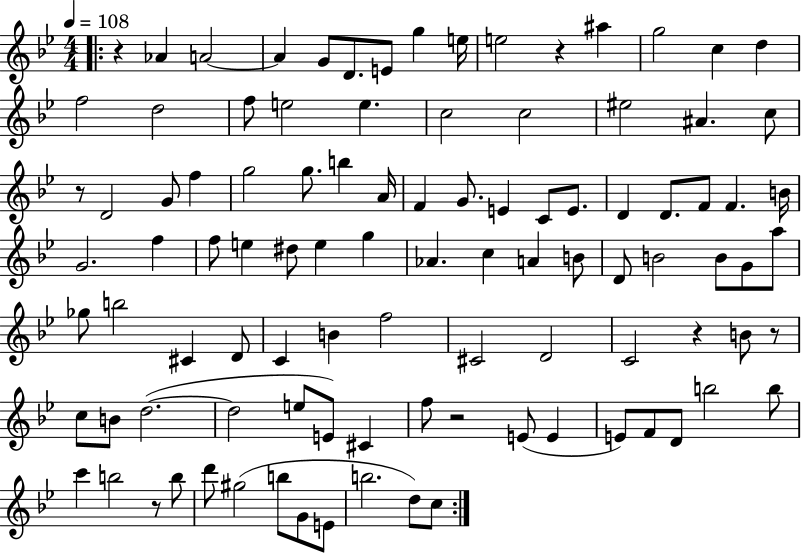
R/q Ab4/q A4/h A4/q G4/e D4/e. E4/e G5/q E5/s E5/h R/q A#5/q G5/h C5/q D5/q F5/h D5/h F5/e E5/h E5/q. C5/h C5/h E#5/h A#4/q. C5/e R/e D4/h G4/e F5/q G5/h G5/e. B5/q A4/s F4/q G4/e. E4/q C4/e E4/e. D4/q D4/e. F4/e F4/q. B4/s G4/h. F5/q F5/e E5/q D#5/e E5/q G5/q Ab4/q. C5/q A4/q B4/e D4/e B4/h B4/e G4/e A5/e Gb5/e B5/h C#4/q D4/e C4/q B4/q F5/h C#4/h D4/h C4/h R/q B4/e R/e C5/e B4/e D5/h. D5/h E5/e E4/e C#4/q F5/e R/h E4/e E4/q E4/e F4/e D4/e B5/h B5/e C6/q B5/h R/e B5/e D6/e G#5/h B5/e G4/e E4/e B5/h. D5/e C5/e